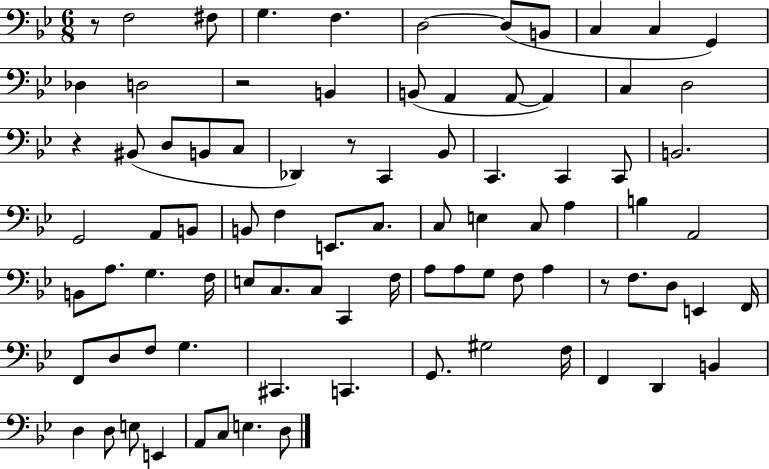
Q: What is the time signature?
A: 6/8